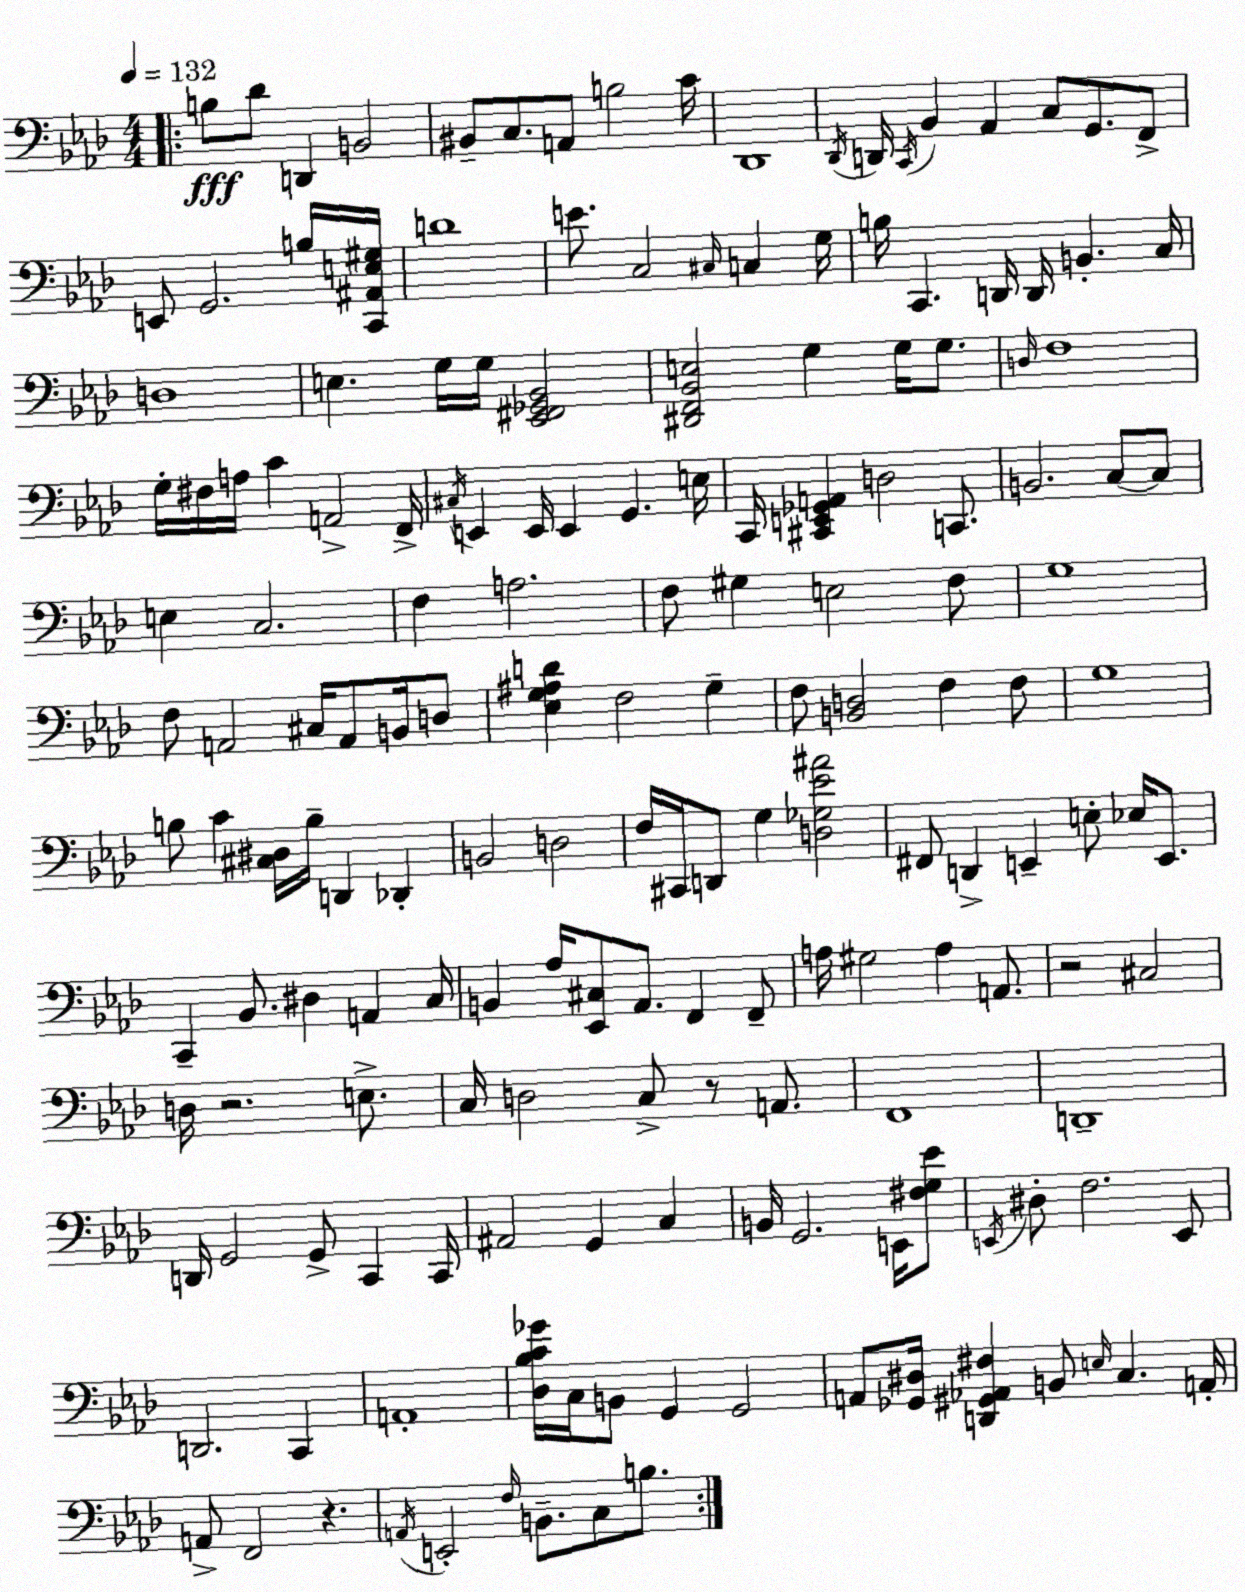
X:1
T:
M:4/4
L:1/8
Q:1/4=132
K:Ab clef=bass
|: !fff!=B, D =D,,2 =B,,4 | !tenuto!^B,, C,3/2 =A,, =B,4 C/2 | D,,8 | {/D,,/2} =D,,/2 {/C,,/2} B,,2 A,,2 C, G,,3/2 !accent!F,, |
=E,, G,,6 =B,/2 [C,,^A,,=E,^G,]/2 | =D8 | =E3/2 C,4 {^C,/2} =C,2 G,/2 | =B,/2 C,,3 =D,,/2 =D,,/2 .=B,,3 C,/2 |
=D,8 | =E,3 G,/2 G,/2 [_E,,^F,,_G,,B,,]4 | [^D,,F,,B,,=E,]4 G,2 G,/2 G,3/2 | {=D,/2} F,8 |
.G,/2 ^F,/2 =A,/2 C2 !accent!=A,,4 !accent!=F,,/2 | {/^C,/2} =E,,2 =E,,/2 =E,,2 G,,3 =E,/2 | C,,/2 [^C,,=E,,_G,,=A,,]2 =D,4 =C,,3/2 | =B,,6 C,- C, |
=E,2 C,6 | F,2 =A,6 | F, ^G,2 =E,4 F, | G,8 |
F, =A,,4 ^C,/2 =A,, =B,,/2 =D, | [E,G,^A,=D]2 F,4 !tenuto!G,2 | F, [=B,,=D,]4 F,2 F, | G,8 |
=B, C2 [^C,^D,]/2 !tenuto!=B,/2 =D,,2 ._D,,2 | =B,,4 =D,4 | F,/2 ^C,,/2 =D,, G,2 [=D,_G,E^A]4 | ^F,, !accent!=D,,2 !tenuto!=E,,2 .=E, _E,/2 =E,,3/2 |
!tenuto!C,,2 B,,3/2 ^D,2 =A,,2 C,/2 | =B,,2 A,/2 [E,,^C,] A,,3/2 F,,2 !tenuto!F,, | =A,/2 ^G,4 =A,2 =A,,3/2 | z4 ^C,4 |
=D,/2 z6 !accent!=E,3/2 | C,/2 =D,4 !accent!C, z =A,,3/2 | F,,8 | !tenuto!=D,,8 |
=D,,/2 G,,4 !accent!G,, C,,2 C,,/2 | ^A,,4 G,,2 C,2 | =B,,/2 G,,6 =E,,/2 [^F,G,_E] | {/=E,,/2} .^D, F,6 =E,, |
=D,,6 C,,2 | .=A,,8 | [D,B,C_G]/2 C,/2 =B,, =G,,2 =G,,4 | =A,, [_G,,^D,]/2 [=D,,^G,,_A,,^F,]2 =B,, {=E,/2} C,3 .=A,,/2 |
!accent!=A,, F,,4 z3 | {/=A,,/2} .=E,,4 {F,/2} !tenuto!=B,,3/2 C, =B,3/2 :|